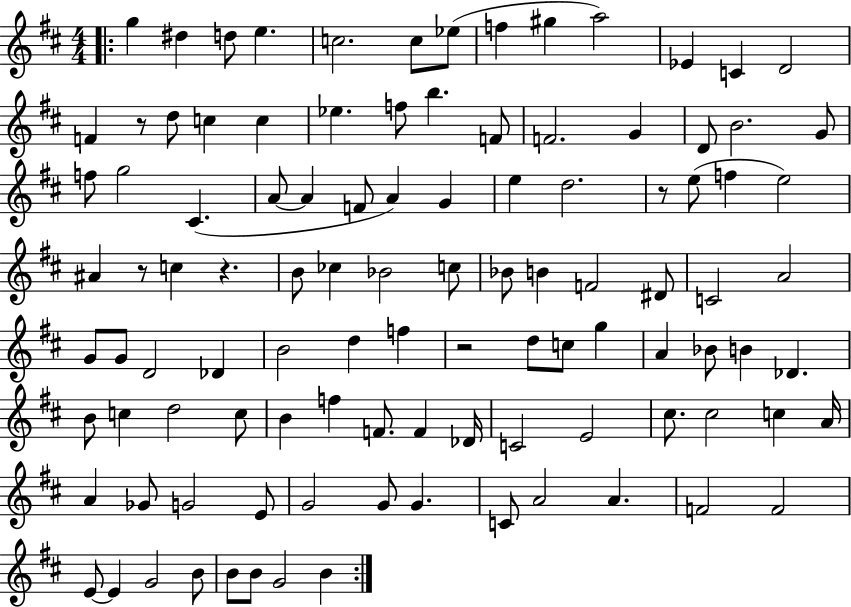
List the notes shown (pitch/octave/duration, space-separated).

G5/q D#5/q D5/e E5/q. C5/h. C5/e Eb5/e F5/q G#5/q A5/h Eb4/q C4/q D4/h F4/q R/e D5/e C5/q C5/q Eb5/q. F5/e B5/q. F4/e F4/h. G4/q D4/e B4/h. G4/e F5/e G5/h C#4/q. A4/e A4/q F4/e A4/q G4/q E5/q D5/h. R/e E5/e F5/q E5/h A#4/q R/e C5/q R/q. B4/e Cb5/q Bb4/h C5/e Bb4/e B4/q F4/h D#4/e C4/h A4/h G4/e G4/e D4/h Db4/q B4/h D5/q F5/q R/h D5/e C5/e G5/q A4/q Bb4/e B4/q Db4/q. B4/e C5/q D5/h C5/e B4/q F5/q F4/e. F4/q Db4/s C4/h E4/h C#5/e. C#5/h C5/q A4/s A4/q Gb4/e G4/h E4/e G4/h G4/e G4/q. C4/e A4/h A4/q. F4/h F4/h E4/e E4/q G4/h B4/e B4/e B4/e G4/h B4/q